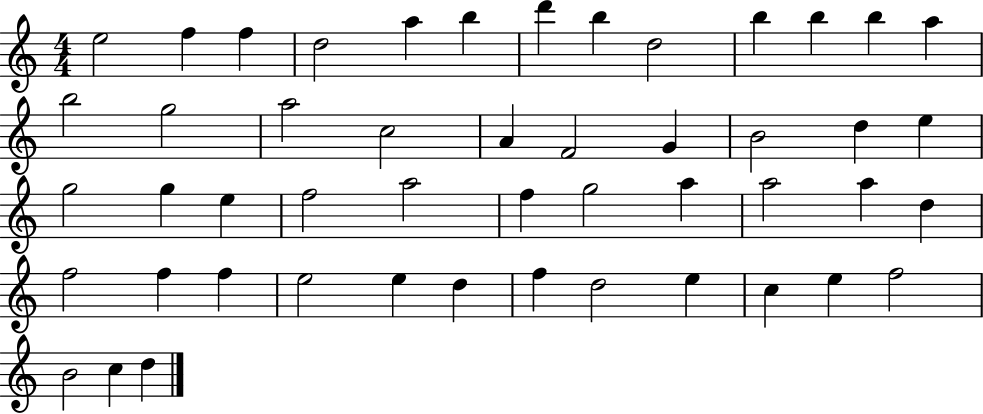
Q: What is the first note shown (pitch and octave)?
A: E5